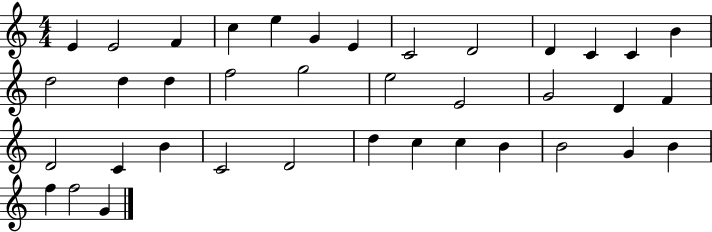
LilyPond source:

{
  \clef treble
  \numericTimeSignature
  \time 4/4
  \key c \major
  e'4 e'2 f'4 | c''4 e''4 g'4 e'4 | c'2 d'2 | d'4 c'4 c'4 b'4 | \break d''2 d''4 d''4 | f''2 g''2 | e''2 e'2 | g'2 d'4 f'4 | \break d'2 c'4 b'4 | c'2 d'2 | d''4 c''4 c''4 b'4 | b'2 g'4 b'4 | \break f''4 f''2 g'4 | \bar "|."
}